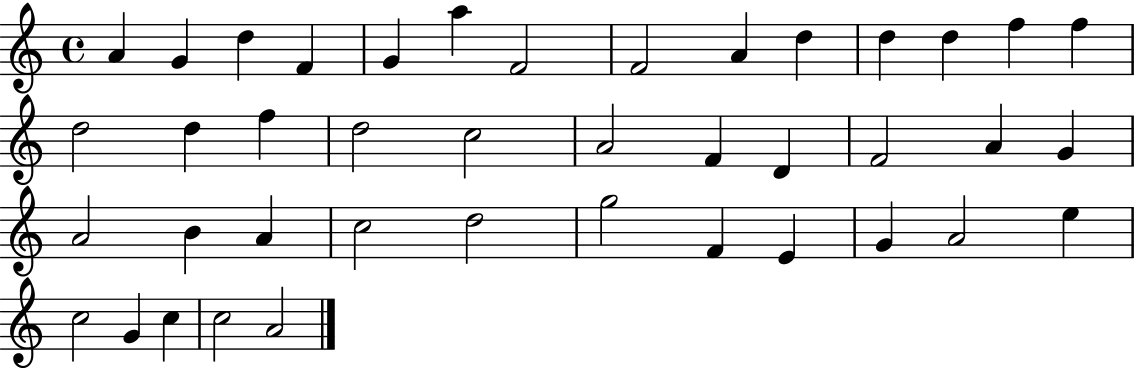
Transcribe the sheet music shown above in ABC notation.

X:1
T:
M:C
L:1/8
K:C
A2 G2 d2 F2 | G2 a2 F4 | F4 A2 d2 | d2 d2 f2 f2 |
d4 d2 f2 | d4 c4 | A4 F2 D2 | F4 A2 G2 |
A4 B2 A2 | c4 d4 | g4 F2 E2 | G2 A4 e2 |
c4 G2 c2 | c4 A4 |]